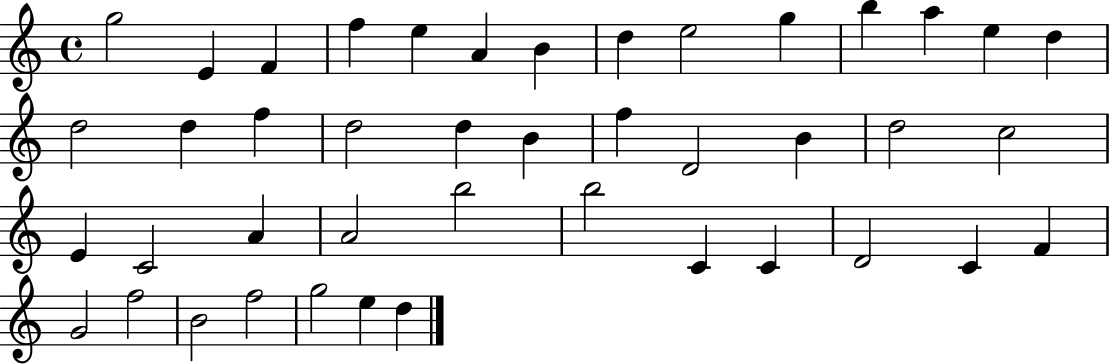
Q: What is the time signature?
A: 4/4